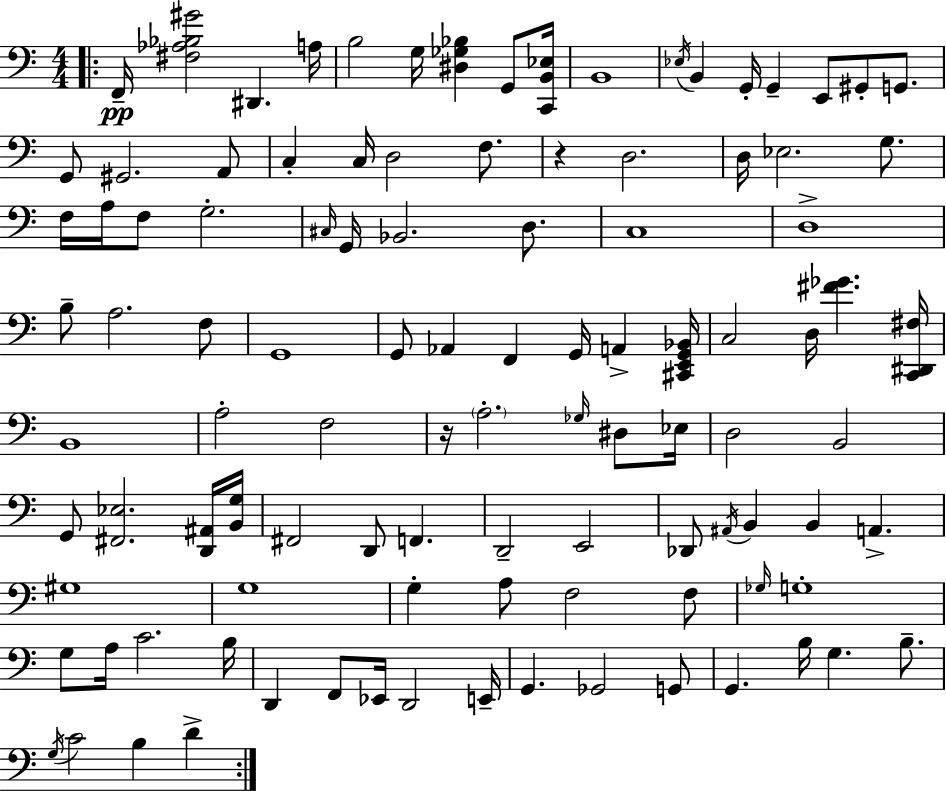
F2/s [F#3,Ab3,Bb3,G#4]/h D#2/q. A3/s B3/h G3/s [D#3,Gb3,Bb3]/q G2/e [C2,B2,Eb3]/s B2/w {Eb3/s} B2/q G2/s G2/q E2/e G#2/e G2/e. G2/e G#2/h. A2/e C3/q C3/s D3/h F3/e. R/q D3/h. D3/s Eb3/h. G3/e. F3/s A3/s F3/e G3/h. {C#3/s} G2/s Bb2/h. D3/e. C3/w D3/w B3/e A3/h. F3/e G2/w G2/e Ab2/q F2/q G2/s A2/q [C#2,E2,G2,Bb2]/s C3/h D3/s [F#4,Gb4]/q. [C2,D#2,F#3]/s B2/w A3/h F3/h R/s A3/h. {Gb3/s} D#3/e Eb3/s D3/h B2/h G2/e [F#2,Eb3]/h. [D2,A#2]/s [B2,G3]/s F#2/h D2/e F2/q. D2/h E2/h Db2/e {A#2/s} B2/q B2/q A2/q. G#3/w G3/w G3/q A3/e F3/h F3/e {Gb3/s} G3/w G3/e A3/s C4/h. B3/s D2/q F2/e Eb2/s D2/h E2/s G2/q. Gb2/h G2/e G2/q. B3/s G3/q. B3/e. {G3/s} C4/h B3/q D4/q